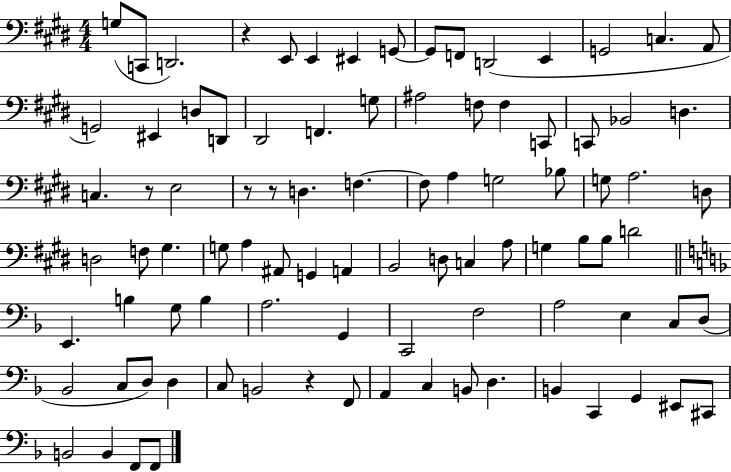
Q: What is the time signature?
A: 4/4